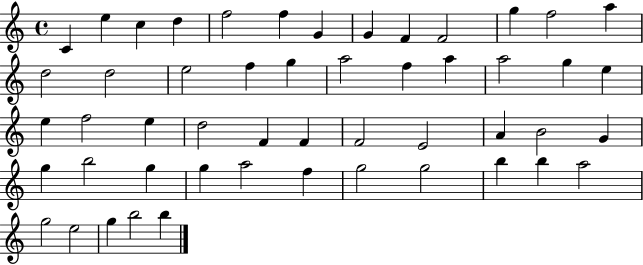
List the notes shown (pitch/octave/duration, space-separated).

C4/q E5/q C5/q D5/q F5/h F5/q G4/q G4/q F4/q F4/h G5/q F5/h A5/q D5/h D5/h E5/h F5/q G5/q A5/h F5/q A5/q A5/h G5/q E5/q E5/q F5/h E5/q D5/h F4/q F4/q F4/h E4/h A4/q B4/h G4/q G5/q B5/h G5/q G5/q A5/h F5/q G5/h G5/h B5/q B5/q A5/h G5/h E5/h G5/q B5/h B5/q